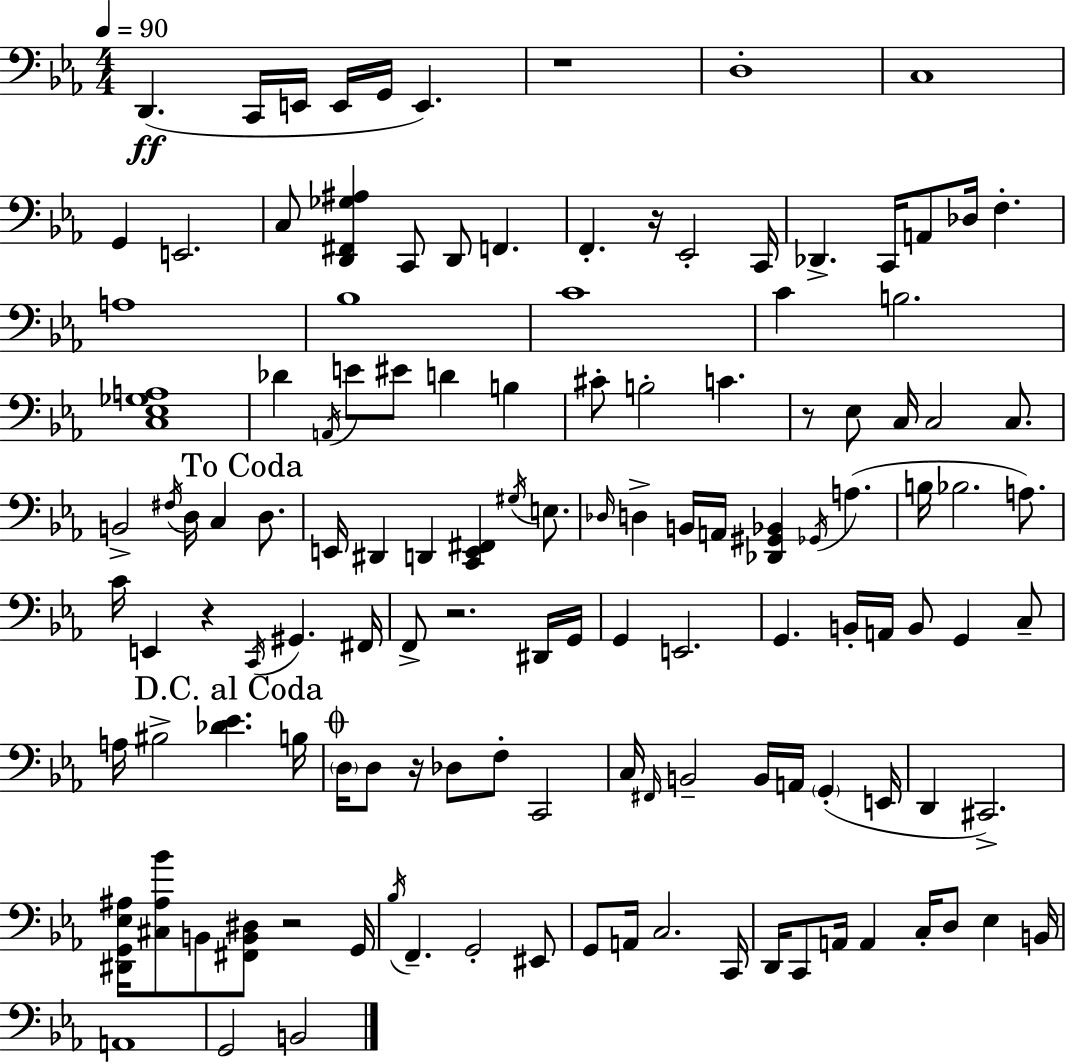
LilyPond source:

{
  \clef bass
  \numericTimeSignature
  \time 4/4
  \key ees \major
  \tempo 4 = 90
  d,4.(\ff c,16 e,16 e,16 g,16 e,4.) | r1 | d1-. | c1 | \break g,4 e,2. | c8 <d, fis, ges ais>4 c,8 d,8 f,4. | f,4.-. r16 ees,2-. c,16 | des,4.-> c,16 a,8 des16 f4.-. | \break a1 | bes1 | c'1 | c'4 b2. | \break <c ees ges a>1 | des'4 \acciaccatura { a,16 } e'8 eis'8 d'4 b4 | cis'8-. b2-. c'4. | r8 ees8 c16 c2 c8. | \break b,2-> \acciaccatura { fis16 } d16 c4 d8. | \once \override Score.RehearsalMark.break-visibility = #begin-of-line-invisible \once \override Score.RehearsalMark.self-alignment-X = #RIGHT \mark "To Coda" e,16 dis,4 d,4 <c, e, fis,>4 \acciaccatura { gis16 } e8. | \grace { des16 } d4-> b,16 a,16 <des, gis, bes,>4 \acciaccatura { ges,16 }( a4. | b16 bes2. a8.) | \break c'16 e,4 r4 \acciaccatura { c,16 } gis,4. fis,16 | f,8-> r2. dis,16 g,16 | g,4 e,2. | g,4. b,16-. a,16 b,8 g,4 c8-- | \break a16 bis2-> <des' ees'>4. b16 | \once \override Score.RehearsalMark.break-visibility = #begin-of-line-invisible \once \override Score.RehearsalMark.self-alignment-X = #RIGHT \mark "D.C. al Coda" <>^\markup { \musicglyph "scripts.coda" } \parenthesize d16 d8 r16 des8 f8-. c,2 | c16 \grace { fis,16 } b,2-- b,16 a,16 \parenthesize g,4-.( e,16 | d,4 cis,2.->) | \break <dis, g, ees ais>16 <cis ais bes'>8 b,8 <fis, b, dis>8 r2 g,16 | \acciaccatura { bes16 } f,4.-- g,2-. eis,8 | g,8 a,16 c2. c,16 | d,16 c,8 a,16 a,4 c16-. d8 ees4 b,16 | \break a,1 | g,2 b,2 | \bar "|."
}